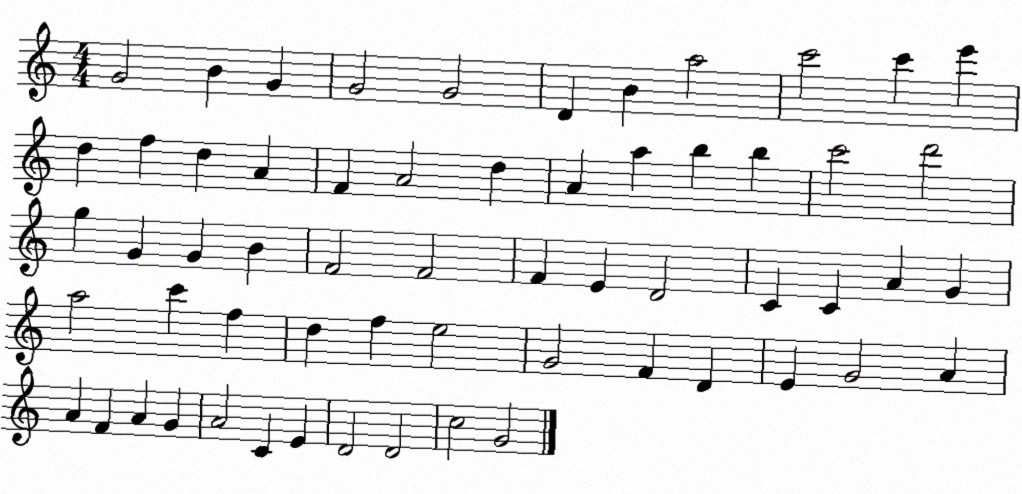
X:1
T:
M:4/4
L:1/8
K:C
G4 B2 G2 | G4 G4 | D2 B2 a4 | c'4 c'2 e'2 |
d2 f2 d2 A2 | F2 A4 d2 | A2 a2 b2 b2 | c'4 d'4 |
g2 G2 G2 B2 | F4 F4 | F2 E2 D4 | C2 C2 A2 G2 |
a4 c'2 f2 | d2 f2 e4 | G4 F2 D2 | E2 G4 A2 |
A2 F2 A2 G2 | A4 C2 E2 | D4 D4 | c4 G4 |]